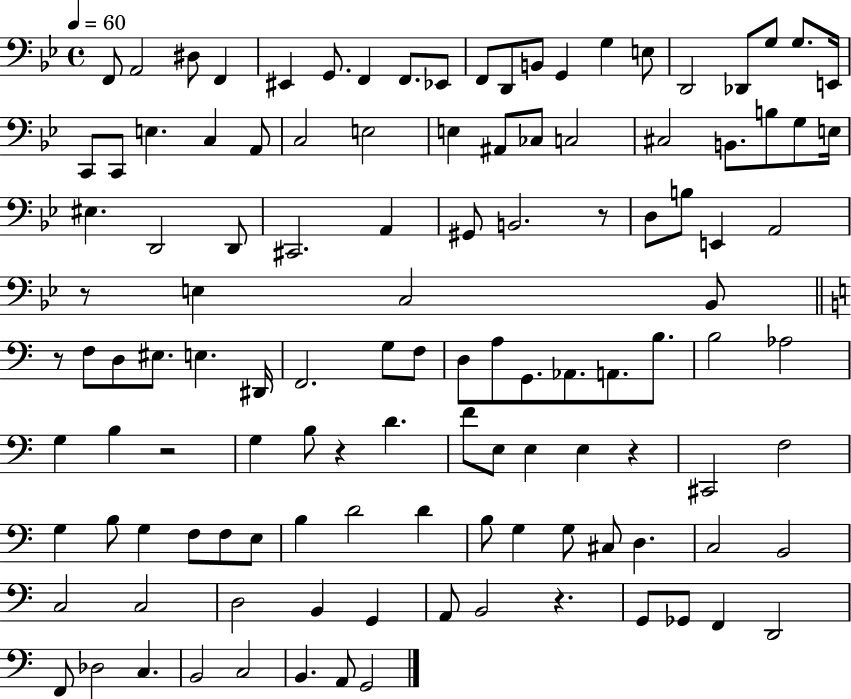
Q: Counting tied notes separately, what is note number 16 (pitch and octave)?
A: D2